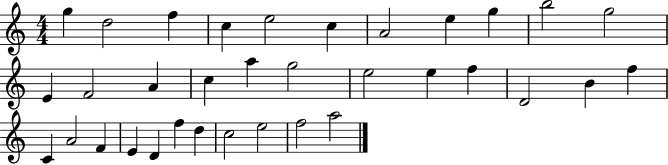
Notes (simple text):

G5/q D5/h F5/q C5/q E5/h C5/q A4/h E5/q G5/q B5/h G5/h E4/q F4/h A4/q C5/q A5/q G5/h E5/h E5/q F5/q D4/h B4/q F5/q C4/q A4/h F4/q E4/q D4/q F5/q D5/q C5/h E5/h F5/h A5/h